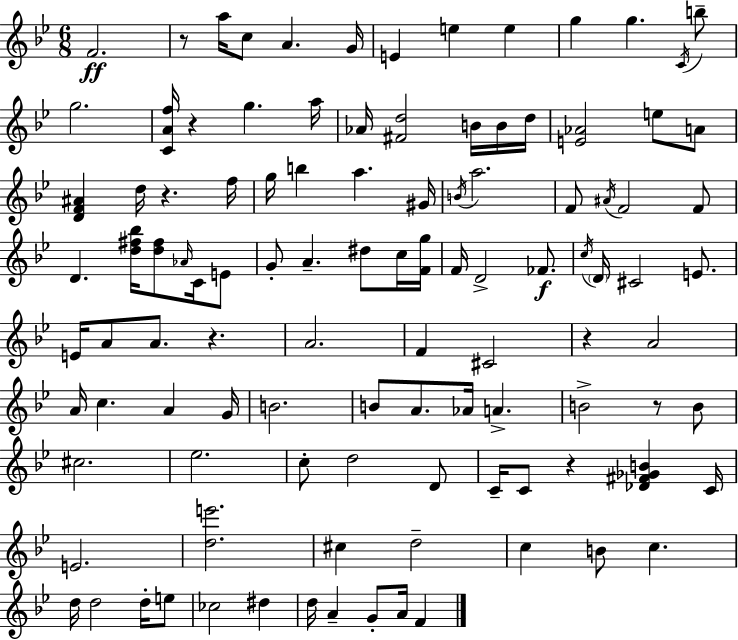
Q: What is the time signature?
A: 6/8